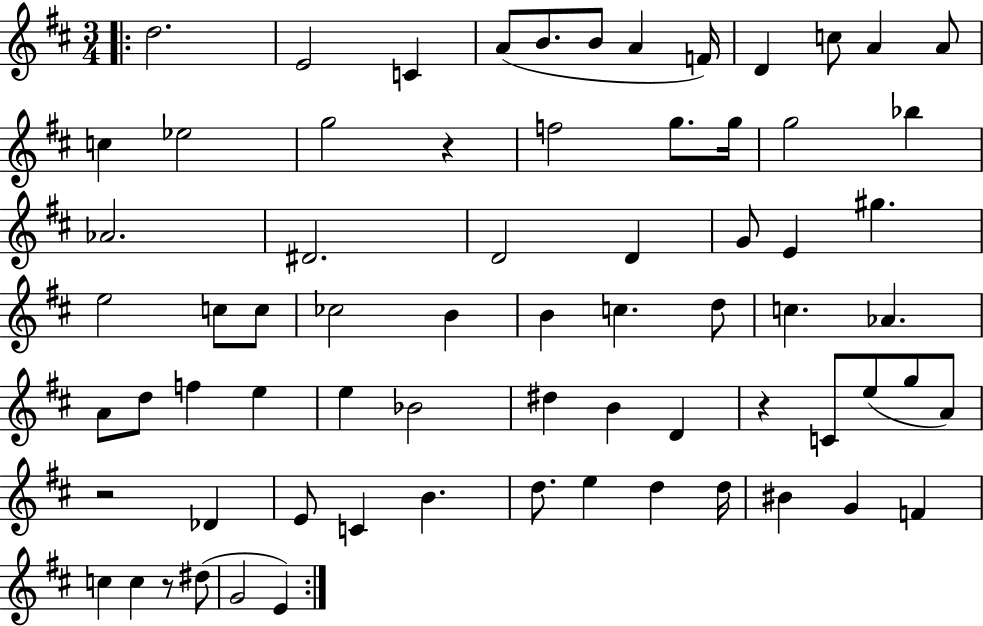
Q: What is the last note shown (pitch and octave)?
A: E4